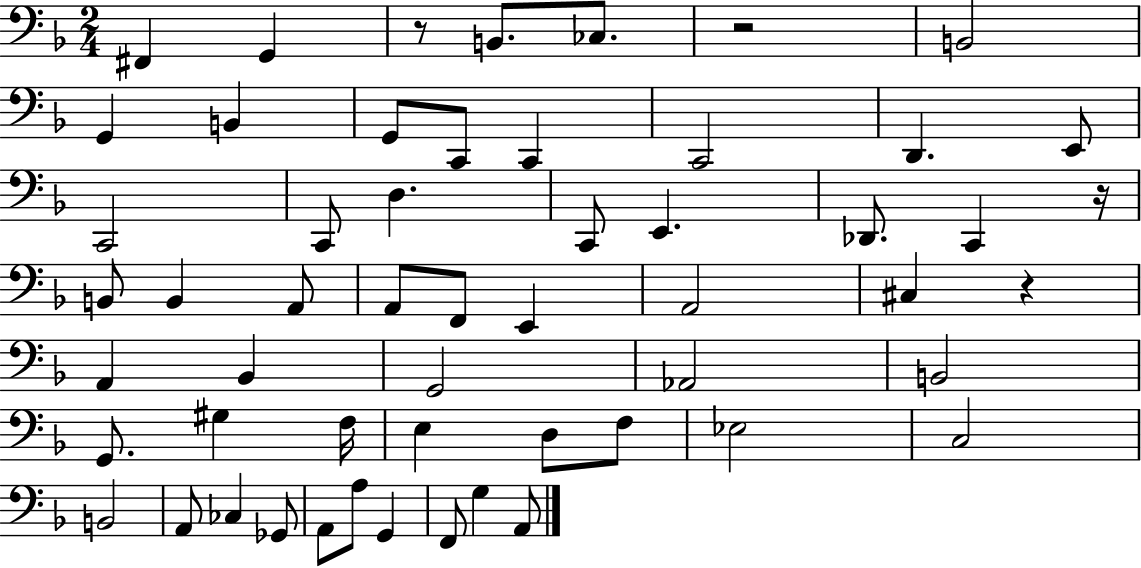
X:1
T:
M:2/4
L:1/8
K:F clef=bass
^F,,2 G,,2 | z =B,,3/2 _C,3/2 | z4 | =B,,4 |
G,,2 =B,,2 | G,, C,, C,,2 | C,,4 | D,,3 E,, |
C,,4 | C,, D,3 | C,, E,,3 | _D,,3/2 C,,2 z/2 |
=B,, =B,,2 A,, | A,, F,, E,,2 | A,,4 | ^C,2 z2 |
A,,2 B,,2 | G,,4 | _A,,4 | =B,,4 |
G,,3/2 ^G,2 F,/2 | E,2 D, F, | _E,4 | C,4 |
=B,,4 | A,, _C,2 _G,, | A,, A, G,,2 | F,, G,2 A,, |]